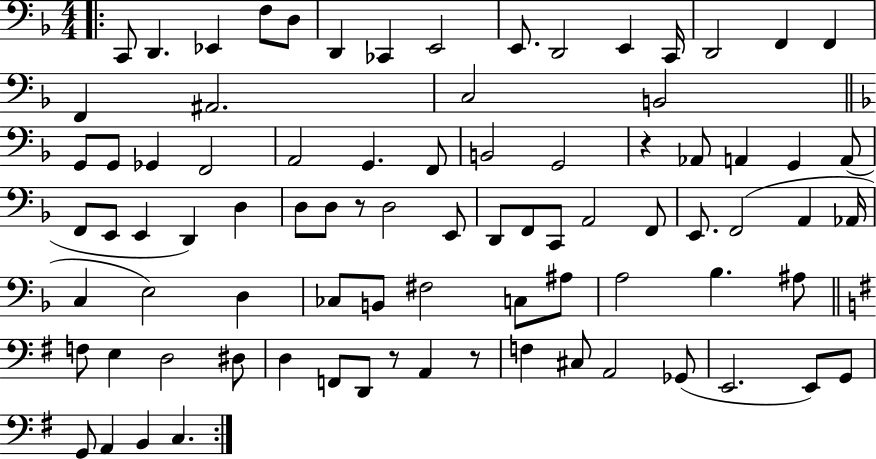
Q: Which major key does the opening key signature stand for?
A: F major